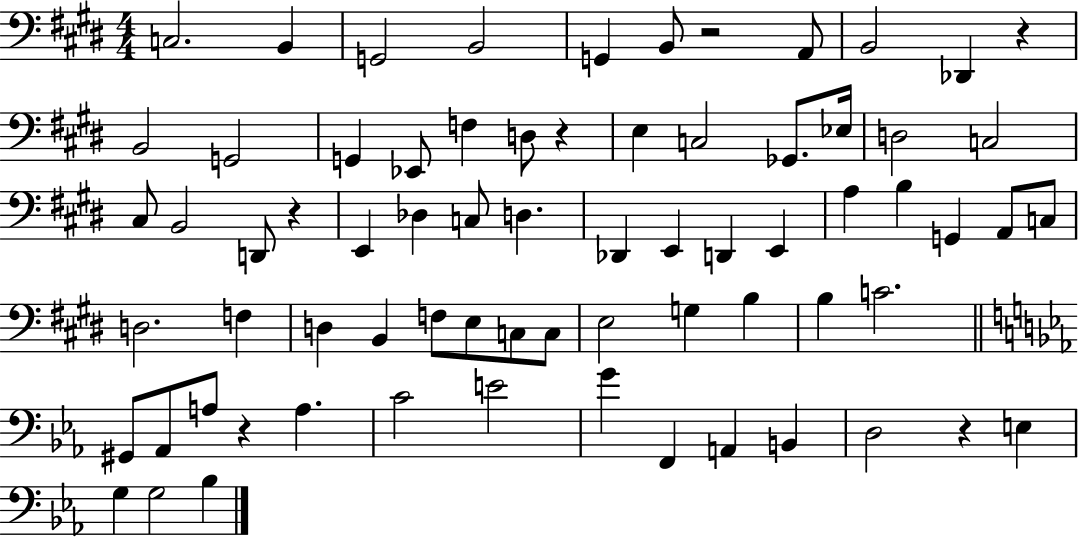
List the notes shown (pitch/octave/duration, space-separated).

C3/h. B2/q G2/h B2/h G2/q B2/e R/h A2/e B2/h Db2/q R/q B2/h G2/h G2/q Eb2/e F3/q D3/e R/q E3/q C3/h Gb2/e. Eb3/s D3/h C3/h C#3/e B2/h D2/e R/q E2/q Db3/q C3/e D3/q. Db2/q E2/q D2/q E2/q A3/q B3/q G2/q A2/e C3/e D3/h. F3/q D3/q B2/q F3/e E3/e C3/e C3/e E3/h G3/q B3/q B3/q C4/h. G#2/e Ab2/e A3/e R/q A3/q. C4/h E4/h G4/q F2/q A2/q B2/q D3/h R/q E3/q G3/q G3/h Bb3/q